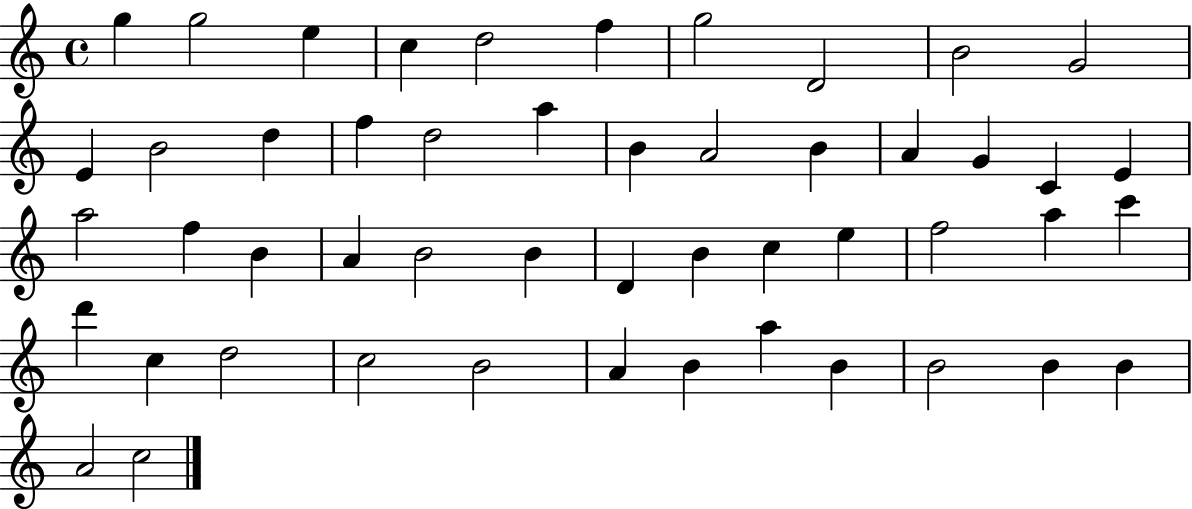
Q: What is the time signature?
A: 4/4